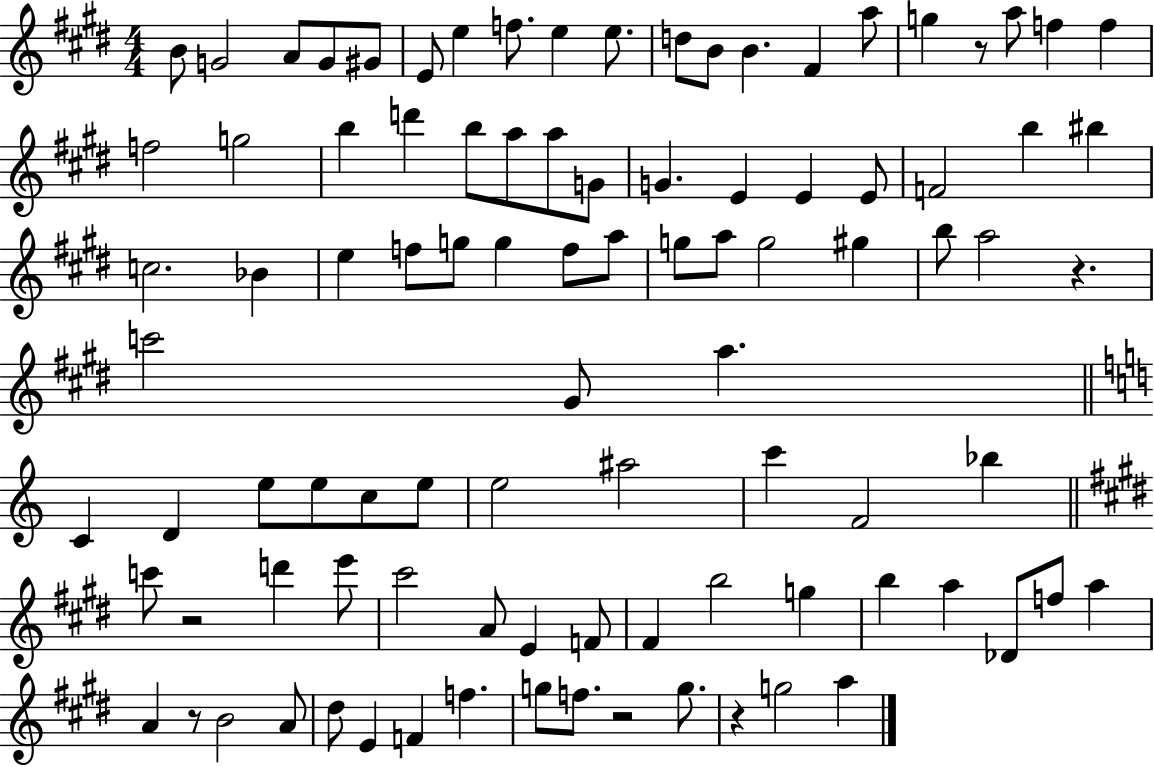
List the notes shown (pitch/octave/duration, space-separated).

B4/e G4/h A4/e G4/e G#4/e E4/e E5/q F5/e. E5/q E5/e. D5/e B4/e B4/q. F#4/q A5/e G5/q R/e A5/e F5/q F5/q F5/h G5/h B5/q D6/q B5/e A5/e A5/e G4/e G4/q. E4/q E4/q E4/e F4/h B5/q B#5/q C5/h. Bb4/q E5/q F5/e G5/e G5/q F5/e A5/e G5/e A5/e G5/h G#5/q B5/e A5/h R/q. C6/h G#4/e A5/q. C4/q D4/q E5/e E5/e C5/e E5/e E5/h A#5/h C6/q F4/h Bb5/q C6/e R/h D6/q E6/e C#6/h A4/e E4/q F4/e F#4/q B5/h G5/q B5/q A5/q Db4/e F5/e A5/q A4/q R/e B4/h A4/e D#5/e E4/q F4/q F5/q. G5/e F5/e. R/h G5/e. R/q G5/h A5/q